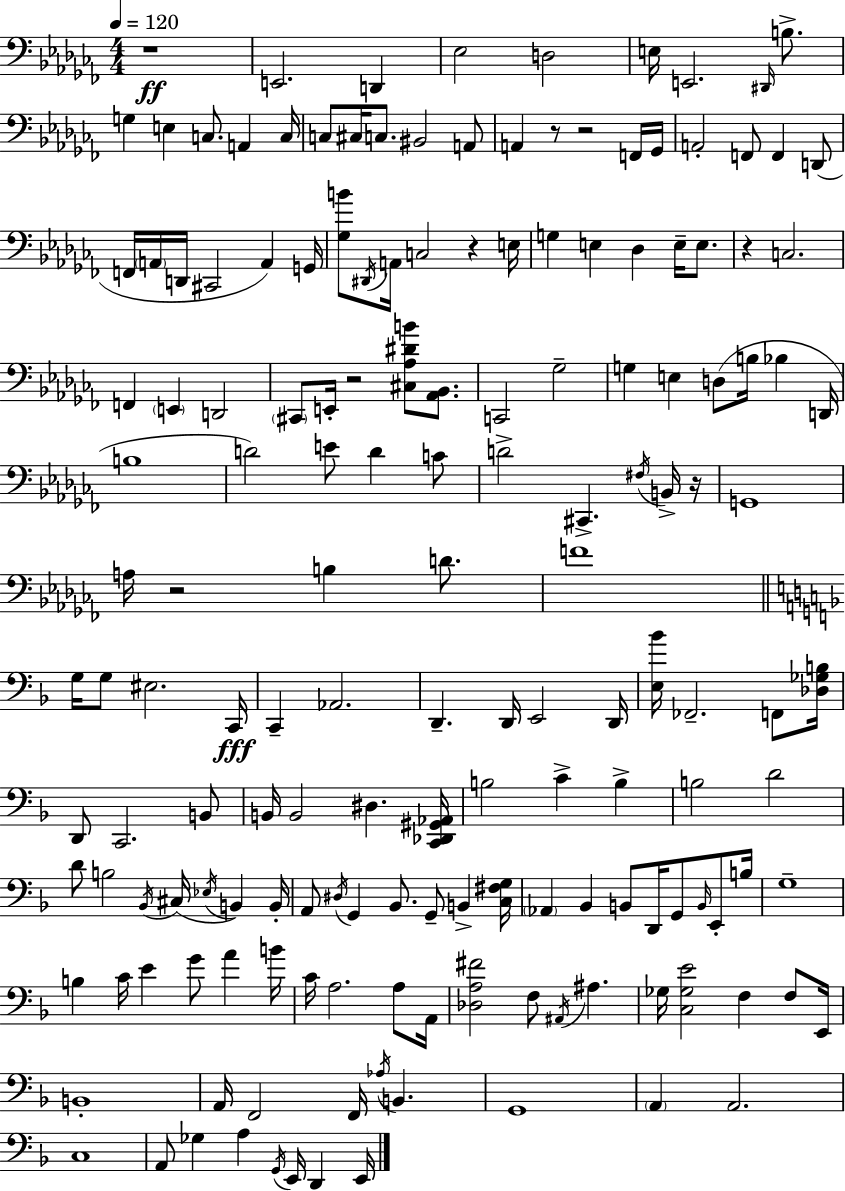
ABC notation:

X:1
T:
M:4/4
L:1/8
Q:1/4=120
K:Abm clef=bass
!ff!z8 | =E,,6 =D,,2 | E,4 =D,4 | =E,/2 =E,,6 {^D,,/2} !accent!=B,3/2 |
=G,2 =E,2 =C,3/2 =A,,2 =C,/2 | =C, ^C,/2 =C,3/2 ^B,,4 =A,, | =A,,2 z z4 =F,,/2 G,,/2 | .=A,,4 =F,, =F,,2 (=D,, |
=F,,/2 =A,,/2 =D,,/2 ^C,,4 =A,,2) =G,,/2 | [G,=B] {/^D,,/2} =A,,/2 =C,4 z2 =E,/2 | =G,2 =E,2 D,2 !tenuto!=E,/2 =E,3/2 | z2 =C,6 |
=F,,2 =E,,2 =D,,4 | ^C,, .=E,,/2 z4 [^C,A,^D=B] [A,,_B,,]3/2 | =C,,4 !tenuto!G,4 | =G,2 =E,2 (=D, =B,/2 _B,2 =D,,/2 |
=B,8 | =D4) =E =D2 =C | !accent!=D4 !accent!^C,,3 {/^F,/2} !accent!=B,,/2 z/2 | =G,,8 |
=A,/2 z4 =B,2 =D3/2 | =F8 ||
K:F clef=bass
G,/2 G, ^E,6 !fff!C,,/2 | !tenuto!C,,2 _A,,6 | !tenuto!D,,3 D,,/2 E,,4 D,,/2 | [E,B]/2 !tenuto!_F,,6 =F,, [_D,_G,=B,]/2 |
D,, C,,6 =B,, | =B,,/2 =B,,4 ^D,3 [C,,_D,,^G,,_A,,]/2 | =B,4 !accent!C2 !accent!=B,2 | =B,4 D4 |
D =B,4 {/_B,,/2} (^C,/2 {/_E,/2} =B,,2) .=B,,/2 | A,, {/^D,/2} G,,2 B,,3/2 !tenuto!G,, !accent!=B,,2 [C,^F,G,]/2 | _A,,2 B,,2 =B,, D,,/2 G,, {=B,,/2} .E,, =B,/2 | !tenuto!G,8 |
=B,2 C/2 E2 G A2 =B/2 | C/2 A,6 A, A,,/2 | [_D,A,^F]4 =F, {/^A,,/2} ^A,3 | _G,/2 [C,_G,E]4 F,2 F, E,,/2 |
.=B,,8 | A,,/2 F,,4 F,,/2 {/_A,/2} =B,,3 | G,,8 | A,,2 A,,6 |
C,8 | A,, _G,2 A,2 {/=G,,/2} E,,/2 D,,2 E,,/2 |]